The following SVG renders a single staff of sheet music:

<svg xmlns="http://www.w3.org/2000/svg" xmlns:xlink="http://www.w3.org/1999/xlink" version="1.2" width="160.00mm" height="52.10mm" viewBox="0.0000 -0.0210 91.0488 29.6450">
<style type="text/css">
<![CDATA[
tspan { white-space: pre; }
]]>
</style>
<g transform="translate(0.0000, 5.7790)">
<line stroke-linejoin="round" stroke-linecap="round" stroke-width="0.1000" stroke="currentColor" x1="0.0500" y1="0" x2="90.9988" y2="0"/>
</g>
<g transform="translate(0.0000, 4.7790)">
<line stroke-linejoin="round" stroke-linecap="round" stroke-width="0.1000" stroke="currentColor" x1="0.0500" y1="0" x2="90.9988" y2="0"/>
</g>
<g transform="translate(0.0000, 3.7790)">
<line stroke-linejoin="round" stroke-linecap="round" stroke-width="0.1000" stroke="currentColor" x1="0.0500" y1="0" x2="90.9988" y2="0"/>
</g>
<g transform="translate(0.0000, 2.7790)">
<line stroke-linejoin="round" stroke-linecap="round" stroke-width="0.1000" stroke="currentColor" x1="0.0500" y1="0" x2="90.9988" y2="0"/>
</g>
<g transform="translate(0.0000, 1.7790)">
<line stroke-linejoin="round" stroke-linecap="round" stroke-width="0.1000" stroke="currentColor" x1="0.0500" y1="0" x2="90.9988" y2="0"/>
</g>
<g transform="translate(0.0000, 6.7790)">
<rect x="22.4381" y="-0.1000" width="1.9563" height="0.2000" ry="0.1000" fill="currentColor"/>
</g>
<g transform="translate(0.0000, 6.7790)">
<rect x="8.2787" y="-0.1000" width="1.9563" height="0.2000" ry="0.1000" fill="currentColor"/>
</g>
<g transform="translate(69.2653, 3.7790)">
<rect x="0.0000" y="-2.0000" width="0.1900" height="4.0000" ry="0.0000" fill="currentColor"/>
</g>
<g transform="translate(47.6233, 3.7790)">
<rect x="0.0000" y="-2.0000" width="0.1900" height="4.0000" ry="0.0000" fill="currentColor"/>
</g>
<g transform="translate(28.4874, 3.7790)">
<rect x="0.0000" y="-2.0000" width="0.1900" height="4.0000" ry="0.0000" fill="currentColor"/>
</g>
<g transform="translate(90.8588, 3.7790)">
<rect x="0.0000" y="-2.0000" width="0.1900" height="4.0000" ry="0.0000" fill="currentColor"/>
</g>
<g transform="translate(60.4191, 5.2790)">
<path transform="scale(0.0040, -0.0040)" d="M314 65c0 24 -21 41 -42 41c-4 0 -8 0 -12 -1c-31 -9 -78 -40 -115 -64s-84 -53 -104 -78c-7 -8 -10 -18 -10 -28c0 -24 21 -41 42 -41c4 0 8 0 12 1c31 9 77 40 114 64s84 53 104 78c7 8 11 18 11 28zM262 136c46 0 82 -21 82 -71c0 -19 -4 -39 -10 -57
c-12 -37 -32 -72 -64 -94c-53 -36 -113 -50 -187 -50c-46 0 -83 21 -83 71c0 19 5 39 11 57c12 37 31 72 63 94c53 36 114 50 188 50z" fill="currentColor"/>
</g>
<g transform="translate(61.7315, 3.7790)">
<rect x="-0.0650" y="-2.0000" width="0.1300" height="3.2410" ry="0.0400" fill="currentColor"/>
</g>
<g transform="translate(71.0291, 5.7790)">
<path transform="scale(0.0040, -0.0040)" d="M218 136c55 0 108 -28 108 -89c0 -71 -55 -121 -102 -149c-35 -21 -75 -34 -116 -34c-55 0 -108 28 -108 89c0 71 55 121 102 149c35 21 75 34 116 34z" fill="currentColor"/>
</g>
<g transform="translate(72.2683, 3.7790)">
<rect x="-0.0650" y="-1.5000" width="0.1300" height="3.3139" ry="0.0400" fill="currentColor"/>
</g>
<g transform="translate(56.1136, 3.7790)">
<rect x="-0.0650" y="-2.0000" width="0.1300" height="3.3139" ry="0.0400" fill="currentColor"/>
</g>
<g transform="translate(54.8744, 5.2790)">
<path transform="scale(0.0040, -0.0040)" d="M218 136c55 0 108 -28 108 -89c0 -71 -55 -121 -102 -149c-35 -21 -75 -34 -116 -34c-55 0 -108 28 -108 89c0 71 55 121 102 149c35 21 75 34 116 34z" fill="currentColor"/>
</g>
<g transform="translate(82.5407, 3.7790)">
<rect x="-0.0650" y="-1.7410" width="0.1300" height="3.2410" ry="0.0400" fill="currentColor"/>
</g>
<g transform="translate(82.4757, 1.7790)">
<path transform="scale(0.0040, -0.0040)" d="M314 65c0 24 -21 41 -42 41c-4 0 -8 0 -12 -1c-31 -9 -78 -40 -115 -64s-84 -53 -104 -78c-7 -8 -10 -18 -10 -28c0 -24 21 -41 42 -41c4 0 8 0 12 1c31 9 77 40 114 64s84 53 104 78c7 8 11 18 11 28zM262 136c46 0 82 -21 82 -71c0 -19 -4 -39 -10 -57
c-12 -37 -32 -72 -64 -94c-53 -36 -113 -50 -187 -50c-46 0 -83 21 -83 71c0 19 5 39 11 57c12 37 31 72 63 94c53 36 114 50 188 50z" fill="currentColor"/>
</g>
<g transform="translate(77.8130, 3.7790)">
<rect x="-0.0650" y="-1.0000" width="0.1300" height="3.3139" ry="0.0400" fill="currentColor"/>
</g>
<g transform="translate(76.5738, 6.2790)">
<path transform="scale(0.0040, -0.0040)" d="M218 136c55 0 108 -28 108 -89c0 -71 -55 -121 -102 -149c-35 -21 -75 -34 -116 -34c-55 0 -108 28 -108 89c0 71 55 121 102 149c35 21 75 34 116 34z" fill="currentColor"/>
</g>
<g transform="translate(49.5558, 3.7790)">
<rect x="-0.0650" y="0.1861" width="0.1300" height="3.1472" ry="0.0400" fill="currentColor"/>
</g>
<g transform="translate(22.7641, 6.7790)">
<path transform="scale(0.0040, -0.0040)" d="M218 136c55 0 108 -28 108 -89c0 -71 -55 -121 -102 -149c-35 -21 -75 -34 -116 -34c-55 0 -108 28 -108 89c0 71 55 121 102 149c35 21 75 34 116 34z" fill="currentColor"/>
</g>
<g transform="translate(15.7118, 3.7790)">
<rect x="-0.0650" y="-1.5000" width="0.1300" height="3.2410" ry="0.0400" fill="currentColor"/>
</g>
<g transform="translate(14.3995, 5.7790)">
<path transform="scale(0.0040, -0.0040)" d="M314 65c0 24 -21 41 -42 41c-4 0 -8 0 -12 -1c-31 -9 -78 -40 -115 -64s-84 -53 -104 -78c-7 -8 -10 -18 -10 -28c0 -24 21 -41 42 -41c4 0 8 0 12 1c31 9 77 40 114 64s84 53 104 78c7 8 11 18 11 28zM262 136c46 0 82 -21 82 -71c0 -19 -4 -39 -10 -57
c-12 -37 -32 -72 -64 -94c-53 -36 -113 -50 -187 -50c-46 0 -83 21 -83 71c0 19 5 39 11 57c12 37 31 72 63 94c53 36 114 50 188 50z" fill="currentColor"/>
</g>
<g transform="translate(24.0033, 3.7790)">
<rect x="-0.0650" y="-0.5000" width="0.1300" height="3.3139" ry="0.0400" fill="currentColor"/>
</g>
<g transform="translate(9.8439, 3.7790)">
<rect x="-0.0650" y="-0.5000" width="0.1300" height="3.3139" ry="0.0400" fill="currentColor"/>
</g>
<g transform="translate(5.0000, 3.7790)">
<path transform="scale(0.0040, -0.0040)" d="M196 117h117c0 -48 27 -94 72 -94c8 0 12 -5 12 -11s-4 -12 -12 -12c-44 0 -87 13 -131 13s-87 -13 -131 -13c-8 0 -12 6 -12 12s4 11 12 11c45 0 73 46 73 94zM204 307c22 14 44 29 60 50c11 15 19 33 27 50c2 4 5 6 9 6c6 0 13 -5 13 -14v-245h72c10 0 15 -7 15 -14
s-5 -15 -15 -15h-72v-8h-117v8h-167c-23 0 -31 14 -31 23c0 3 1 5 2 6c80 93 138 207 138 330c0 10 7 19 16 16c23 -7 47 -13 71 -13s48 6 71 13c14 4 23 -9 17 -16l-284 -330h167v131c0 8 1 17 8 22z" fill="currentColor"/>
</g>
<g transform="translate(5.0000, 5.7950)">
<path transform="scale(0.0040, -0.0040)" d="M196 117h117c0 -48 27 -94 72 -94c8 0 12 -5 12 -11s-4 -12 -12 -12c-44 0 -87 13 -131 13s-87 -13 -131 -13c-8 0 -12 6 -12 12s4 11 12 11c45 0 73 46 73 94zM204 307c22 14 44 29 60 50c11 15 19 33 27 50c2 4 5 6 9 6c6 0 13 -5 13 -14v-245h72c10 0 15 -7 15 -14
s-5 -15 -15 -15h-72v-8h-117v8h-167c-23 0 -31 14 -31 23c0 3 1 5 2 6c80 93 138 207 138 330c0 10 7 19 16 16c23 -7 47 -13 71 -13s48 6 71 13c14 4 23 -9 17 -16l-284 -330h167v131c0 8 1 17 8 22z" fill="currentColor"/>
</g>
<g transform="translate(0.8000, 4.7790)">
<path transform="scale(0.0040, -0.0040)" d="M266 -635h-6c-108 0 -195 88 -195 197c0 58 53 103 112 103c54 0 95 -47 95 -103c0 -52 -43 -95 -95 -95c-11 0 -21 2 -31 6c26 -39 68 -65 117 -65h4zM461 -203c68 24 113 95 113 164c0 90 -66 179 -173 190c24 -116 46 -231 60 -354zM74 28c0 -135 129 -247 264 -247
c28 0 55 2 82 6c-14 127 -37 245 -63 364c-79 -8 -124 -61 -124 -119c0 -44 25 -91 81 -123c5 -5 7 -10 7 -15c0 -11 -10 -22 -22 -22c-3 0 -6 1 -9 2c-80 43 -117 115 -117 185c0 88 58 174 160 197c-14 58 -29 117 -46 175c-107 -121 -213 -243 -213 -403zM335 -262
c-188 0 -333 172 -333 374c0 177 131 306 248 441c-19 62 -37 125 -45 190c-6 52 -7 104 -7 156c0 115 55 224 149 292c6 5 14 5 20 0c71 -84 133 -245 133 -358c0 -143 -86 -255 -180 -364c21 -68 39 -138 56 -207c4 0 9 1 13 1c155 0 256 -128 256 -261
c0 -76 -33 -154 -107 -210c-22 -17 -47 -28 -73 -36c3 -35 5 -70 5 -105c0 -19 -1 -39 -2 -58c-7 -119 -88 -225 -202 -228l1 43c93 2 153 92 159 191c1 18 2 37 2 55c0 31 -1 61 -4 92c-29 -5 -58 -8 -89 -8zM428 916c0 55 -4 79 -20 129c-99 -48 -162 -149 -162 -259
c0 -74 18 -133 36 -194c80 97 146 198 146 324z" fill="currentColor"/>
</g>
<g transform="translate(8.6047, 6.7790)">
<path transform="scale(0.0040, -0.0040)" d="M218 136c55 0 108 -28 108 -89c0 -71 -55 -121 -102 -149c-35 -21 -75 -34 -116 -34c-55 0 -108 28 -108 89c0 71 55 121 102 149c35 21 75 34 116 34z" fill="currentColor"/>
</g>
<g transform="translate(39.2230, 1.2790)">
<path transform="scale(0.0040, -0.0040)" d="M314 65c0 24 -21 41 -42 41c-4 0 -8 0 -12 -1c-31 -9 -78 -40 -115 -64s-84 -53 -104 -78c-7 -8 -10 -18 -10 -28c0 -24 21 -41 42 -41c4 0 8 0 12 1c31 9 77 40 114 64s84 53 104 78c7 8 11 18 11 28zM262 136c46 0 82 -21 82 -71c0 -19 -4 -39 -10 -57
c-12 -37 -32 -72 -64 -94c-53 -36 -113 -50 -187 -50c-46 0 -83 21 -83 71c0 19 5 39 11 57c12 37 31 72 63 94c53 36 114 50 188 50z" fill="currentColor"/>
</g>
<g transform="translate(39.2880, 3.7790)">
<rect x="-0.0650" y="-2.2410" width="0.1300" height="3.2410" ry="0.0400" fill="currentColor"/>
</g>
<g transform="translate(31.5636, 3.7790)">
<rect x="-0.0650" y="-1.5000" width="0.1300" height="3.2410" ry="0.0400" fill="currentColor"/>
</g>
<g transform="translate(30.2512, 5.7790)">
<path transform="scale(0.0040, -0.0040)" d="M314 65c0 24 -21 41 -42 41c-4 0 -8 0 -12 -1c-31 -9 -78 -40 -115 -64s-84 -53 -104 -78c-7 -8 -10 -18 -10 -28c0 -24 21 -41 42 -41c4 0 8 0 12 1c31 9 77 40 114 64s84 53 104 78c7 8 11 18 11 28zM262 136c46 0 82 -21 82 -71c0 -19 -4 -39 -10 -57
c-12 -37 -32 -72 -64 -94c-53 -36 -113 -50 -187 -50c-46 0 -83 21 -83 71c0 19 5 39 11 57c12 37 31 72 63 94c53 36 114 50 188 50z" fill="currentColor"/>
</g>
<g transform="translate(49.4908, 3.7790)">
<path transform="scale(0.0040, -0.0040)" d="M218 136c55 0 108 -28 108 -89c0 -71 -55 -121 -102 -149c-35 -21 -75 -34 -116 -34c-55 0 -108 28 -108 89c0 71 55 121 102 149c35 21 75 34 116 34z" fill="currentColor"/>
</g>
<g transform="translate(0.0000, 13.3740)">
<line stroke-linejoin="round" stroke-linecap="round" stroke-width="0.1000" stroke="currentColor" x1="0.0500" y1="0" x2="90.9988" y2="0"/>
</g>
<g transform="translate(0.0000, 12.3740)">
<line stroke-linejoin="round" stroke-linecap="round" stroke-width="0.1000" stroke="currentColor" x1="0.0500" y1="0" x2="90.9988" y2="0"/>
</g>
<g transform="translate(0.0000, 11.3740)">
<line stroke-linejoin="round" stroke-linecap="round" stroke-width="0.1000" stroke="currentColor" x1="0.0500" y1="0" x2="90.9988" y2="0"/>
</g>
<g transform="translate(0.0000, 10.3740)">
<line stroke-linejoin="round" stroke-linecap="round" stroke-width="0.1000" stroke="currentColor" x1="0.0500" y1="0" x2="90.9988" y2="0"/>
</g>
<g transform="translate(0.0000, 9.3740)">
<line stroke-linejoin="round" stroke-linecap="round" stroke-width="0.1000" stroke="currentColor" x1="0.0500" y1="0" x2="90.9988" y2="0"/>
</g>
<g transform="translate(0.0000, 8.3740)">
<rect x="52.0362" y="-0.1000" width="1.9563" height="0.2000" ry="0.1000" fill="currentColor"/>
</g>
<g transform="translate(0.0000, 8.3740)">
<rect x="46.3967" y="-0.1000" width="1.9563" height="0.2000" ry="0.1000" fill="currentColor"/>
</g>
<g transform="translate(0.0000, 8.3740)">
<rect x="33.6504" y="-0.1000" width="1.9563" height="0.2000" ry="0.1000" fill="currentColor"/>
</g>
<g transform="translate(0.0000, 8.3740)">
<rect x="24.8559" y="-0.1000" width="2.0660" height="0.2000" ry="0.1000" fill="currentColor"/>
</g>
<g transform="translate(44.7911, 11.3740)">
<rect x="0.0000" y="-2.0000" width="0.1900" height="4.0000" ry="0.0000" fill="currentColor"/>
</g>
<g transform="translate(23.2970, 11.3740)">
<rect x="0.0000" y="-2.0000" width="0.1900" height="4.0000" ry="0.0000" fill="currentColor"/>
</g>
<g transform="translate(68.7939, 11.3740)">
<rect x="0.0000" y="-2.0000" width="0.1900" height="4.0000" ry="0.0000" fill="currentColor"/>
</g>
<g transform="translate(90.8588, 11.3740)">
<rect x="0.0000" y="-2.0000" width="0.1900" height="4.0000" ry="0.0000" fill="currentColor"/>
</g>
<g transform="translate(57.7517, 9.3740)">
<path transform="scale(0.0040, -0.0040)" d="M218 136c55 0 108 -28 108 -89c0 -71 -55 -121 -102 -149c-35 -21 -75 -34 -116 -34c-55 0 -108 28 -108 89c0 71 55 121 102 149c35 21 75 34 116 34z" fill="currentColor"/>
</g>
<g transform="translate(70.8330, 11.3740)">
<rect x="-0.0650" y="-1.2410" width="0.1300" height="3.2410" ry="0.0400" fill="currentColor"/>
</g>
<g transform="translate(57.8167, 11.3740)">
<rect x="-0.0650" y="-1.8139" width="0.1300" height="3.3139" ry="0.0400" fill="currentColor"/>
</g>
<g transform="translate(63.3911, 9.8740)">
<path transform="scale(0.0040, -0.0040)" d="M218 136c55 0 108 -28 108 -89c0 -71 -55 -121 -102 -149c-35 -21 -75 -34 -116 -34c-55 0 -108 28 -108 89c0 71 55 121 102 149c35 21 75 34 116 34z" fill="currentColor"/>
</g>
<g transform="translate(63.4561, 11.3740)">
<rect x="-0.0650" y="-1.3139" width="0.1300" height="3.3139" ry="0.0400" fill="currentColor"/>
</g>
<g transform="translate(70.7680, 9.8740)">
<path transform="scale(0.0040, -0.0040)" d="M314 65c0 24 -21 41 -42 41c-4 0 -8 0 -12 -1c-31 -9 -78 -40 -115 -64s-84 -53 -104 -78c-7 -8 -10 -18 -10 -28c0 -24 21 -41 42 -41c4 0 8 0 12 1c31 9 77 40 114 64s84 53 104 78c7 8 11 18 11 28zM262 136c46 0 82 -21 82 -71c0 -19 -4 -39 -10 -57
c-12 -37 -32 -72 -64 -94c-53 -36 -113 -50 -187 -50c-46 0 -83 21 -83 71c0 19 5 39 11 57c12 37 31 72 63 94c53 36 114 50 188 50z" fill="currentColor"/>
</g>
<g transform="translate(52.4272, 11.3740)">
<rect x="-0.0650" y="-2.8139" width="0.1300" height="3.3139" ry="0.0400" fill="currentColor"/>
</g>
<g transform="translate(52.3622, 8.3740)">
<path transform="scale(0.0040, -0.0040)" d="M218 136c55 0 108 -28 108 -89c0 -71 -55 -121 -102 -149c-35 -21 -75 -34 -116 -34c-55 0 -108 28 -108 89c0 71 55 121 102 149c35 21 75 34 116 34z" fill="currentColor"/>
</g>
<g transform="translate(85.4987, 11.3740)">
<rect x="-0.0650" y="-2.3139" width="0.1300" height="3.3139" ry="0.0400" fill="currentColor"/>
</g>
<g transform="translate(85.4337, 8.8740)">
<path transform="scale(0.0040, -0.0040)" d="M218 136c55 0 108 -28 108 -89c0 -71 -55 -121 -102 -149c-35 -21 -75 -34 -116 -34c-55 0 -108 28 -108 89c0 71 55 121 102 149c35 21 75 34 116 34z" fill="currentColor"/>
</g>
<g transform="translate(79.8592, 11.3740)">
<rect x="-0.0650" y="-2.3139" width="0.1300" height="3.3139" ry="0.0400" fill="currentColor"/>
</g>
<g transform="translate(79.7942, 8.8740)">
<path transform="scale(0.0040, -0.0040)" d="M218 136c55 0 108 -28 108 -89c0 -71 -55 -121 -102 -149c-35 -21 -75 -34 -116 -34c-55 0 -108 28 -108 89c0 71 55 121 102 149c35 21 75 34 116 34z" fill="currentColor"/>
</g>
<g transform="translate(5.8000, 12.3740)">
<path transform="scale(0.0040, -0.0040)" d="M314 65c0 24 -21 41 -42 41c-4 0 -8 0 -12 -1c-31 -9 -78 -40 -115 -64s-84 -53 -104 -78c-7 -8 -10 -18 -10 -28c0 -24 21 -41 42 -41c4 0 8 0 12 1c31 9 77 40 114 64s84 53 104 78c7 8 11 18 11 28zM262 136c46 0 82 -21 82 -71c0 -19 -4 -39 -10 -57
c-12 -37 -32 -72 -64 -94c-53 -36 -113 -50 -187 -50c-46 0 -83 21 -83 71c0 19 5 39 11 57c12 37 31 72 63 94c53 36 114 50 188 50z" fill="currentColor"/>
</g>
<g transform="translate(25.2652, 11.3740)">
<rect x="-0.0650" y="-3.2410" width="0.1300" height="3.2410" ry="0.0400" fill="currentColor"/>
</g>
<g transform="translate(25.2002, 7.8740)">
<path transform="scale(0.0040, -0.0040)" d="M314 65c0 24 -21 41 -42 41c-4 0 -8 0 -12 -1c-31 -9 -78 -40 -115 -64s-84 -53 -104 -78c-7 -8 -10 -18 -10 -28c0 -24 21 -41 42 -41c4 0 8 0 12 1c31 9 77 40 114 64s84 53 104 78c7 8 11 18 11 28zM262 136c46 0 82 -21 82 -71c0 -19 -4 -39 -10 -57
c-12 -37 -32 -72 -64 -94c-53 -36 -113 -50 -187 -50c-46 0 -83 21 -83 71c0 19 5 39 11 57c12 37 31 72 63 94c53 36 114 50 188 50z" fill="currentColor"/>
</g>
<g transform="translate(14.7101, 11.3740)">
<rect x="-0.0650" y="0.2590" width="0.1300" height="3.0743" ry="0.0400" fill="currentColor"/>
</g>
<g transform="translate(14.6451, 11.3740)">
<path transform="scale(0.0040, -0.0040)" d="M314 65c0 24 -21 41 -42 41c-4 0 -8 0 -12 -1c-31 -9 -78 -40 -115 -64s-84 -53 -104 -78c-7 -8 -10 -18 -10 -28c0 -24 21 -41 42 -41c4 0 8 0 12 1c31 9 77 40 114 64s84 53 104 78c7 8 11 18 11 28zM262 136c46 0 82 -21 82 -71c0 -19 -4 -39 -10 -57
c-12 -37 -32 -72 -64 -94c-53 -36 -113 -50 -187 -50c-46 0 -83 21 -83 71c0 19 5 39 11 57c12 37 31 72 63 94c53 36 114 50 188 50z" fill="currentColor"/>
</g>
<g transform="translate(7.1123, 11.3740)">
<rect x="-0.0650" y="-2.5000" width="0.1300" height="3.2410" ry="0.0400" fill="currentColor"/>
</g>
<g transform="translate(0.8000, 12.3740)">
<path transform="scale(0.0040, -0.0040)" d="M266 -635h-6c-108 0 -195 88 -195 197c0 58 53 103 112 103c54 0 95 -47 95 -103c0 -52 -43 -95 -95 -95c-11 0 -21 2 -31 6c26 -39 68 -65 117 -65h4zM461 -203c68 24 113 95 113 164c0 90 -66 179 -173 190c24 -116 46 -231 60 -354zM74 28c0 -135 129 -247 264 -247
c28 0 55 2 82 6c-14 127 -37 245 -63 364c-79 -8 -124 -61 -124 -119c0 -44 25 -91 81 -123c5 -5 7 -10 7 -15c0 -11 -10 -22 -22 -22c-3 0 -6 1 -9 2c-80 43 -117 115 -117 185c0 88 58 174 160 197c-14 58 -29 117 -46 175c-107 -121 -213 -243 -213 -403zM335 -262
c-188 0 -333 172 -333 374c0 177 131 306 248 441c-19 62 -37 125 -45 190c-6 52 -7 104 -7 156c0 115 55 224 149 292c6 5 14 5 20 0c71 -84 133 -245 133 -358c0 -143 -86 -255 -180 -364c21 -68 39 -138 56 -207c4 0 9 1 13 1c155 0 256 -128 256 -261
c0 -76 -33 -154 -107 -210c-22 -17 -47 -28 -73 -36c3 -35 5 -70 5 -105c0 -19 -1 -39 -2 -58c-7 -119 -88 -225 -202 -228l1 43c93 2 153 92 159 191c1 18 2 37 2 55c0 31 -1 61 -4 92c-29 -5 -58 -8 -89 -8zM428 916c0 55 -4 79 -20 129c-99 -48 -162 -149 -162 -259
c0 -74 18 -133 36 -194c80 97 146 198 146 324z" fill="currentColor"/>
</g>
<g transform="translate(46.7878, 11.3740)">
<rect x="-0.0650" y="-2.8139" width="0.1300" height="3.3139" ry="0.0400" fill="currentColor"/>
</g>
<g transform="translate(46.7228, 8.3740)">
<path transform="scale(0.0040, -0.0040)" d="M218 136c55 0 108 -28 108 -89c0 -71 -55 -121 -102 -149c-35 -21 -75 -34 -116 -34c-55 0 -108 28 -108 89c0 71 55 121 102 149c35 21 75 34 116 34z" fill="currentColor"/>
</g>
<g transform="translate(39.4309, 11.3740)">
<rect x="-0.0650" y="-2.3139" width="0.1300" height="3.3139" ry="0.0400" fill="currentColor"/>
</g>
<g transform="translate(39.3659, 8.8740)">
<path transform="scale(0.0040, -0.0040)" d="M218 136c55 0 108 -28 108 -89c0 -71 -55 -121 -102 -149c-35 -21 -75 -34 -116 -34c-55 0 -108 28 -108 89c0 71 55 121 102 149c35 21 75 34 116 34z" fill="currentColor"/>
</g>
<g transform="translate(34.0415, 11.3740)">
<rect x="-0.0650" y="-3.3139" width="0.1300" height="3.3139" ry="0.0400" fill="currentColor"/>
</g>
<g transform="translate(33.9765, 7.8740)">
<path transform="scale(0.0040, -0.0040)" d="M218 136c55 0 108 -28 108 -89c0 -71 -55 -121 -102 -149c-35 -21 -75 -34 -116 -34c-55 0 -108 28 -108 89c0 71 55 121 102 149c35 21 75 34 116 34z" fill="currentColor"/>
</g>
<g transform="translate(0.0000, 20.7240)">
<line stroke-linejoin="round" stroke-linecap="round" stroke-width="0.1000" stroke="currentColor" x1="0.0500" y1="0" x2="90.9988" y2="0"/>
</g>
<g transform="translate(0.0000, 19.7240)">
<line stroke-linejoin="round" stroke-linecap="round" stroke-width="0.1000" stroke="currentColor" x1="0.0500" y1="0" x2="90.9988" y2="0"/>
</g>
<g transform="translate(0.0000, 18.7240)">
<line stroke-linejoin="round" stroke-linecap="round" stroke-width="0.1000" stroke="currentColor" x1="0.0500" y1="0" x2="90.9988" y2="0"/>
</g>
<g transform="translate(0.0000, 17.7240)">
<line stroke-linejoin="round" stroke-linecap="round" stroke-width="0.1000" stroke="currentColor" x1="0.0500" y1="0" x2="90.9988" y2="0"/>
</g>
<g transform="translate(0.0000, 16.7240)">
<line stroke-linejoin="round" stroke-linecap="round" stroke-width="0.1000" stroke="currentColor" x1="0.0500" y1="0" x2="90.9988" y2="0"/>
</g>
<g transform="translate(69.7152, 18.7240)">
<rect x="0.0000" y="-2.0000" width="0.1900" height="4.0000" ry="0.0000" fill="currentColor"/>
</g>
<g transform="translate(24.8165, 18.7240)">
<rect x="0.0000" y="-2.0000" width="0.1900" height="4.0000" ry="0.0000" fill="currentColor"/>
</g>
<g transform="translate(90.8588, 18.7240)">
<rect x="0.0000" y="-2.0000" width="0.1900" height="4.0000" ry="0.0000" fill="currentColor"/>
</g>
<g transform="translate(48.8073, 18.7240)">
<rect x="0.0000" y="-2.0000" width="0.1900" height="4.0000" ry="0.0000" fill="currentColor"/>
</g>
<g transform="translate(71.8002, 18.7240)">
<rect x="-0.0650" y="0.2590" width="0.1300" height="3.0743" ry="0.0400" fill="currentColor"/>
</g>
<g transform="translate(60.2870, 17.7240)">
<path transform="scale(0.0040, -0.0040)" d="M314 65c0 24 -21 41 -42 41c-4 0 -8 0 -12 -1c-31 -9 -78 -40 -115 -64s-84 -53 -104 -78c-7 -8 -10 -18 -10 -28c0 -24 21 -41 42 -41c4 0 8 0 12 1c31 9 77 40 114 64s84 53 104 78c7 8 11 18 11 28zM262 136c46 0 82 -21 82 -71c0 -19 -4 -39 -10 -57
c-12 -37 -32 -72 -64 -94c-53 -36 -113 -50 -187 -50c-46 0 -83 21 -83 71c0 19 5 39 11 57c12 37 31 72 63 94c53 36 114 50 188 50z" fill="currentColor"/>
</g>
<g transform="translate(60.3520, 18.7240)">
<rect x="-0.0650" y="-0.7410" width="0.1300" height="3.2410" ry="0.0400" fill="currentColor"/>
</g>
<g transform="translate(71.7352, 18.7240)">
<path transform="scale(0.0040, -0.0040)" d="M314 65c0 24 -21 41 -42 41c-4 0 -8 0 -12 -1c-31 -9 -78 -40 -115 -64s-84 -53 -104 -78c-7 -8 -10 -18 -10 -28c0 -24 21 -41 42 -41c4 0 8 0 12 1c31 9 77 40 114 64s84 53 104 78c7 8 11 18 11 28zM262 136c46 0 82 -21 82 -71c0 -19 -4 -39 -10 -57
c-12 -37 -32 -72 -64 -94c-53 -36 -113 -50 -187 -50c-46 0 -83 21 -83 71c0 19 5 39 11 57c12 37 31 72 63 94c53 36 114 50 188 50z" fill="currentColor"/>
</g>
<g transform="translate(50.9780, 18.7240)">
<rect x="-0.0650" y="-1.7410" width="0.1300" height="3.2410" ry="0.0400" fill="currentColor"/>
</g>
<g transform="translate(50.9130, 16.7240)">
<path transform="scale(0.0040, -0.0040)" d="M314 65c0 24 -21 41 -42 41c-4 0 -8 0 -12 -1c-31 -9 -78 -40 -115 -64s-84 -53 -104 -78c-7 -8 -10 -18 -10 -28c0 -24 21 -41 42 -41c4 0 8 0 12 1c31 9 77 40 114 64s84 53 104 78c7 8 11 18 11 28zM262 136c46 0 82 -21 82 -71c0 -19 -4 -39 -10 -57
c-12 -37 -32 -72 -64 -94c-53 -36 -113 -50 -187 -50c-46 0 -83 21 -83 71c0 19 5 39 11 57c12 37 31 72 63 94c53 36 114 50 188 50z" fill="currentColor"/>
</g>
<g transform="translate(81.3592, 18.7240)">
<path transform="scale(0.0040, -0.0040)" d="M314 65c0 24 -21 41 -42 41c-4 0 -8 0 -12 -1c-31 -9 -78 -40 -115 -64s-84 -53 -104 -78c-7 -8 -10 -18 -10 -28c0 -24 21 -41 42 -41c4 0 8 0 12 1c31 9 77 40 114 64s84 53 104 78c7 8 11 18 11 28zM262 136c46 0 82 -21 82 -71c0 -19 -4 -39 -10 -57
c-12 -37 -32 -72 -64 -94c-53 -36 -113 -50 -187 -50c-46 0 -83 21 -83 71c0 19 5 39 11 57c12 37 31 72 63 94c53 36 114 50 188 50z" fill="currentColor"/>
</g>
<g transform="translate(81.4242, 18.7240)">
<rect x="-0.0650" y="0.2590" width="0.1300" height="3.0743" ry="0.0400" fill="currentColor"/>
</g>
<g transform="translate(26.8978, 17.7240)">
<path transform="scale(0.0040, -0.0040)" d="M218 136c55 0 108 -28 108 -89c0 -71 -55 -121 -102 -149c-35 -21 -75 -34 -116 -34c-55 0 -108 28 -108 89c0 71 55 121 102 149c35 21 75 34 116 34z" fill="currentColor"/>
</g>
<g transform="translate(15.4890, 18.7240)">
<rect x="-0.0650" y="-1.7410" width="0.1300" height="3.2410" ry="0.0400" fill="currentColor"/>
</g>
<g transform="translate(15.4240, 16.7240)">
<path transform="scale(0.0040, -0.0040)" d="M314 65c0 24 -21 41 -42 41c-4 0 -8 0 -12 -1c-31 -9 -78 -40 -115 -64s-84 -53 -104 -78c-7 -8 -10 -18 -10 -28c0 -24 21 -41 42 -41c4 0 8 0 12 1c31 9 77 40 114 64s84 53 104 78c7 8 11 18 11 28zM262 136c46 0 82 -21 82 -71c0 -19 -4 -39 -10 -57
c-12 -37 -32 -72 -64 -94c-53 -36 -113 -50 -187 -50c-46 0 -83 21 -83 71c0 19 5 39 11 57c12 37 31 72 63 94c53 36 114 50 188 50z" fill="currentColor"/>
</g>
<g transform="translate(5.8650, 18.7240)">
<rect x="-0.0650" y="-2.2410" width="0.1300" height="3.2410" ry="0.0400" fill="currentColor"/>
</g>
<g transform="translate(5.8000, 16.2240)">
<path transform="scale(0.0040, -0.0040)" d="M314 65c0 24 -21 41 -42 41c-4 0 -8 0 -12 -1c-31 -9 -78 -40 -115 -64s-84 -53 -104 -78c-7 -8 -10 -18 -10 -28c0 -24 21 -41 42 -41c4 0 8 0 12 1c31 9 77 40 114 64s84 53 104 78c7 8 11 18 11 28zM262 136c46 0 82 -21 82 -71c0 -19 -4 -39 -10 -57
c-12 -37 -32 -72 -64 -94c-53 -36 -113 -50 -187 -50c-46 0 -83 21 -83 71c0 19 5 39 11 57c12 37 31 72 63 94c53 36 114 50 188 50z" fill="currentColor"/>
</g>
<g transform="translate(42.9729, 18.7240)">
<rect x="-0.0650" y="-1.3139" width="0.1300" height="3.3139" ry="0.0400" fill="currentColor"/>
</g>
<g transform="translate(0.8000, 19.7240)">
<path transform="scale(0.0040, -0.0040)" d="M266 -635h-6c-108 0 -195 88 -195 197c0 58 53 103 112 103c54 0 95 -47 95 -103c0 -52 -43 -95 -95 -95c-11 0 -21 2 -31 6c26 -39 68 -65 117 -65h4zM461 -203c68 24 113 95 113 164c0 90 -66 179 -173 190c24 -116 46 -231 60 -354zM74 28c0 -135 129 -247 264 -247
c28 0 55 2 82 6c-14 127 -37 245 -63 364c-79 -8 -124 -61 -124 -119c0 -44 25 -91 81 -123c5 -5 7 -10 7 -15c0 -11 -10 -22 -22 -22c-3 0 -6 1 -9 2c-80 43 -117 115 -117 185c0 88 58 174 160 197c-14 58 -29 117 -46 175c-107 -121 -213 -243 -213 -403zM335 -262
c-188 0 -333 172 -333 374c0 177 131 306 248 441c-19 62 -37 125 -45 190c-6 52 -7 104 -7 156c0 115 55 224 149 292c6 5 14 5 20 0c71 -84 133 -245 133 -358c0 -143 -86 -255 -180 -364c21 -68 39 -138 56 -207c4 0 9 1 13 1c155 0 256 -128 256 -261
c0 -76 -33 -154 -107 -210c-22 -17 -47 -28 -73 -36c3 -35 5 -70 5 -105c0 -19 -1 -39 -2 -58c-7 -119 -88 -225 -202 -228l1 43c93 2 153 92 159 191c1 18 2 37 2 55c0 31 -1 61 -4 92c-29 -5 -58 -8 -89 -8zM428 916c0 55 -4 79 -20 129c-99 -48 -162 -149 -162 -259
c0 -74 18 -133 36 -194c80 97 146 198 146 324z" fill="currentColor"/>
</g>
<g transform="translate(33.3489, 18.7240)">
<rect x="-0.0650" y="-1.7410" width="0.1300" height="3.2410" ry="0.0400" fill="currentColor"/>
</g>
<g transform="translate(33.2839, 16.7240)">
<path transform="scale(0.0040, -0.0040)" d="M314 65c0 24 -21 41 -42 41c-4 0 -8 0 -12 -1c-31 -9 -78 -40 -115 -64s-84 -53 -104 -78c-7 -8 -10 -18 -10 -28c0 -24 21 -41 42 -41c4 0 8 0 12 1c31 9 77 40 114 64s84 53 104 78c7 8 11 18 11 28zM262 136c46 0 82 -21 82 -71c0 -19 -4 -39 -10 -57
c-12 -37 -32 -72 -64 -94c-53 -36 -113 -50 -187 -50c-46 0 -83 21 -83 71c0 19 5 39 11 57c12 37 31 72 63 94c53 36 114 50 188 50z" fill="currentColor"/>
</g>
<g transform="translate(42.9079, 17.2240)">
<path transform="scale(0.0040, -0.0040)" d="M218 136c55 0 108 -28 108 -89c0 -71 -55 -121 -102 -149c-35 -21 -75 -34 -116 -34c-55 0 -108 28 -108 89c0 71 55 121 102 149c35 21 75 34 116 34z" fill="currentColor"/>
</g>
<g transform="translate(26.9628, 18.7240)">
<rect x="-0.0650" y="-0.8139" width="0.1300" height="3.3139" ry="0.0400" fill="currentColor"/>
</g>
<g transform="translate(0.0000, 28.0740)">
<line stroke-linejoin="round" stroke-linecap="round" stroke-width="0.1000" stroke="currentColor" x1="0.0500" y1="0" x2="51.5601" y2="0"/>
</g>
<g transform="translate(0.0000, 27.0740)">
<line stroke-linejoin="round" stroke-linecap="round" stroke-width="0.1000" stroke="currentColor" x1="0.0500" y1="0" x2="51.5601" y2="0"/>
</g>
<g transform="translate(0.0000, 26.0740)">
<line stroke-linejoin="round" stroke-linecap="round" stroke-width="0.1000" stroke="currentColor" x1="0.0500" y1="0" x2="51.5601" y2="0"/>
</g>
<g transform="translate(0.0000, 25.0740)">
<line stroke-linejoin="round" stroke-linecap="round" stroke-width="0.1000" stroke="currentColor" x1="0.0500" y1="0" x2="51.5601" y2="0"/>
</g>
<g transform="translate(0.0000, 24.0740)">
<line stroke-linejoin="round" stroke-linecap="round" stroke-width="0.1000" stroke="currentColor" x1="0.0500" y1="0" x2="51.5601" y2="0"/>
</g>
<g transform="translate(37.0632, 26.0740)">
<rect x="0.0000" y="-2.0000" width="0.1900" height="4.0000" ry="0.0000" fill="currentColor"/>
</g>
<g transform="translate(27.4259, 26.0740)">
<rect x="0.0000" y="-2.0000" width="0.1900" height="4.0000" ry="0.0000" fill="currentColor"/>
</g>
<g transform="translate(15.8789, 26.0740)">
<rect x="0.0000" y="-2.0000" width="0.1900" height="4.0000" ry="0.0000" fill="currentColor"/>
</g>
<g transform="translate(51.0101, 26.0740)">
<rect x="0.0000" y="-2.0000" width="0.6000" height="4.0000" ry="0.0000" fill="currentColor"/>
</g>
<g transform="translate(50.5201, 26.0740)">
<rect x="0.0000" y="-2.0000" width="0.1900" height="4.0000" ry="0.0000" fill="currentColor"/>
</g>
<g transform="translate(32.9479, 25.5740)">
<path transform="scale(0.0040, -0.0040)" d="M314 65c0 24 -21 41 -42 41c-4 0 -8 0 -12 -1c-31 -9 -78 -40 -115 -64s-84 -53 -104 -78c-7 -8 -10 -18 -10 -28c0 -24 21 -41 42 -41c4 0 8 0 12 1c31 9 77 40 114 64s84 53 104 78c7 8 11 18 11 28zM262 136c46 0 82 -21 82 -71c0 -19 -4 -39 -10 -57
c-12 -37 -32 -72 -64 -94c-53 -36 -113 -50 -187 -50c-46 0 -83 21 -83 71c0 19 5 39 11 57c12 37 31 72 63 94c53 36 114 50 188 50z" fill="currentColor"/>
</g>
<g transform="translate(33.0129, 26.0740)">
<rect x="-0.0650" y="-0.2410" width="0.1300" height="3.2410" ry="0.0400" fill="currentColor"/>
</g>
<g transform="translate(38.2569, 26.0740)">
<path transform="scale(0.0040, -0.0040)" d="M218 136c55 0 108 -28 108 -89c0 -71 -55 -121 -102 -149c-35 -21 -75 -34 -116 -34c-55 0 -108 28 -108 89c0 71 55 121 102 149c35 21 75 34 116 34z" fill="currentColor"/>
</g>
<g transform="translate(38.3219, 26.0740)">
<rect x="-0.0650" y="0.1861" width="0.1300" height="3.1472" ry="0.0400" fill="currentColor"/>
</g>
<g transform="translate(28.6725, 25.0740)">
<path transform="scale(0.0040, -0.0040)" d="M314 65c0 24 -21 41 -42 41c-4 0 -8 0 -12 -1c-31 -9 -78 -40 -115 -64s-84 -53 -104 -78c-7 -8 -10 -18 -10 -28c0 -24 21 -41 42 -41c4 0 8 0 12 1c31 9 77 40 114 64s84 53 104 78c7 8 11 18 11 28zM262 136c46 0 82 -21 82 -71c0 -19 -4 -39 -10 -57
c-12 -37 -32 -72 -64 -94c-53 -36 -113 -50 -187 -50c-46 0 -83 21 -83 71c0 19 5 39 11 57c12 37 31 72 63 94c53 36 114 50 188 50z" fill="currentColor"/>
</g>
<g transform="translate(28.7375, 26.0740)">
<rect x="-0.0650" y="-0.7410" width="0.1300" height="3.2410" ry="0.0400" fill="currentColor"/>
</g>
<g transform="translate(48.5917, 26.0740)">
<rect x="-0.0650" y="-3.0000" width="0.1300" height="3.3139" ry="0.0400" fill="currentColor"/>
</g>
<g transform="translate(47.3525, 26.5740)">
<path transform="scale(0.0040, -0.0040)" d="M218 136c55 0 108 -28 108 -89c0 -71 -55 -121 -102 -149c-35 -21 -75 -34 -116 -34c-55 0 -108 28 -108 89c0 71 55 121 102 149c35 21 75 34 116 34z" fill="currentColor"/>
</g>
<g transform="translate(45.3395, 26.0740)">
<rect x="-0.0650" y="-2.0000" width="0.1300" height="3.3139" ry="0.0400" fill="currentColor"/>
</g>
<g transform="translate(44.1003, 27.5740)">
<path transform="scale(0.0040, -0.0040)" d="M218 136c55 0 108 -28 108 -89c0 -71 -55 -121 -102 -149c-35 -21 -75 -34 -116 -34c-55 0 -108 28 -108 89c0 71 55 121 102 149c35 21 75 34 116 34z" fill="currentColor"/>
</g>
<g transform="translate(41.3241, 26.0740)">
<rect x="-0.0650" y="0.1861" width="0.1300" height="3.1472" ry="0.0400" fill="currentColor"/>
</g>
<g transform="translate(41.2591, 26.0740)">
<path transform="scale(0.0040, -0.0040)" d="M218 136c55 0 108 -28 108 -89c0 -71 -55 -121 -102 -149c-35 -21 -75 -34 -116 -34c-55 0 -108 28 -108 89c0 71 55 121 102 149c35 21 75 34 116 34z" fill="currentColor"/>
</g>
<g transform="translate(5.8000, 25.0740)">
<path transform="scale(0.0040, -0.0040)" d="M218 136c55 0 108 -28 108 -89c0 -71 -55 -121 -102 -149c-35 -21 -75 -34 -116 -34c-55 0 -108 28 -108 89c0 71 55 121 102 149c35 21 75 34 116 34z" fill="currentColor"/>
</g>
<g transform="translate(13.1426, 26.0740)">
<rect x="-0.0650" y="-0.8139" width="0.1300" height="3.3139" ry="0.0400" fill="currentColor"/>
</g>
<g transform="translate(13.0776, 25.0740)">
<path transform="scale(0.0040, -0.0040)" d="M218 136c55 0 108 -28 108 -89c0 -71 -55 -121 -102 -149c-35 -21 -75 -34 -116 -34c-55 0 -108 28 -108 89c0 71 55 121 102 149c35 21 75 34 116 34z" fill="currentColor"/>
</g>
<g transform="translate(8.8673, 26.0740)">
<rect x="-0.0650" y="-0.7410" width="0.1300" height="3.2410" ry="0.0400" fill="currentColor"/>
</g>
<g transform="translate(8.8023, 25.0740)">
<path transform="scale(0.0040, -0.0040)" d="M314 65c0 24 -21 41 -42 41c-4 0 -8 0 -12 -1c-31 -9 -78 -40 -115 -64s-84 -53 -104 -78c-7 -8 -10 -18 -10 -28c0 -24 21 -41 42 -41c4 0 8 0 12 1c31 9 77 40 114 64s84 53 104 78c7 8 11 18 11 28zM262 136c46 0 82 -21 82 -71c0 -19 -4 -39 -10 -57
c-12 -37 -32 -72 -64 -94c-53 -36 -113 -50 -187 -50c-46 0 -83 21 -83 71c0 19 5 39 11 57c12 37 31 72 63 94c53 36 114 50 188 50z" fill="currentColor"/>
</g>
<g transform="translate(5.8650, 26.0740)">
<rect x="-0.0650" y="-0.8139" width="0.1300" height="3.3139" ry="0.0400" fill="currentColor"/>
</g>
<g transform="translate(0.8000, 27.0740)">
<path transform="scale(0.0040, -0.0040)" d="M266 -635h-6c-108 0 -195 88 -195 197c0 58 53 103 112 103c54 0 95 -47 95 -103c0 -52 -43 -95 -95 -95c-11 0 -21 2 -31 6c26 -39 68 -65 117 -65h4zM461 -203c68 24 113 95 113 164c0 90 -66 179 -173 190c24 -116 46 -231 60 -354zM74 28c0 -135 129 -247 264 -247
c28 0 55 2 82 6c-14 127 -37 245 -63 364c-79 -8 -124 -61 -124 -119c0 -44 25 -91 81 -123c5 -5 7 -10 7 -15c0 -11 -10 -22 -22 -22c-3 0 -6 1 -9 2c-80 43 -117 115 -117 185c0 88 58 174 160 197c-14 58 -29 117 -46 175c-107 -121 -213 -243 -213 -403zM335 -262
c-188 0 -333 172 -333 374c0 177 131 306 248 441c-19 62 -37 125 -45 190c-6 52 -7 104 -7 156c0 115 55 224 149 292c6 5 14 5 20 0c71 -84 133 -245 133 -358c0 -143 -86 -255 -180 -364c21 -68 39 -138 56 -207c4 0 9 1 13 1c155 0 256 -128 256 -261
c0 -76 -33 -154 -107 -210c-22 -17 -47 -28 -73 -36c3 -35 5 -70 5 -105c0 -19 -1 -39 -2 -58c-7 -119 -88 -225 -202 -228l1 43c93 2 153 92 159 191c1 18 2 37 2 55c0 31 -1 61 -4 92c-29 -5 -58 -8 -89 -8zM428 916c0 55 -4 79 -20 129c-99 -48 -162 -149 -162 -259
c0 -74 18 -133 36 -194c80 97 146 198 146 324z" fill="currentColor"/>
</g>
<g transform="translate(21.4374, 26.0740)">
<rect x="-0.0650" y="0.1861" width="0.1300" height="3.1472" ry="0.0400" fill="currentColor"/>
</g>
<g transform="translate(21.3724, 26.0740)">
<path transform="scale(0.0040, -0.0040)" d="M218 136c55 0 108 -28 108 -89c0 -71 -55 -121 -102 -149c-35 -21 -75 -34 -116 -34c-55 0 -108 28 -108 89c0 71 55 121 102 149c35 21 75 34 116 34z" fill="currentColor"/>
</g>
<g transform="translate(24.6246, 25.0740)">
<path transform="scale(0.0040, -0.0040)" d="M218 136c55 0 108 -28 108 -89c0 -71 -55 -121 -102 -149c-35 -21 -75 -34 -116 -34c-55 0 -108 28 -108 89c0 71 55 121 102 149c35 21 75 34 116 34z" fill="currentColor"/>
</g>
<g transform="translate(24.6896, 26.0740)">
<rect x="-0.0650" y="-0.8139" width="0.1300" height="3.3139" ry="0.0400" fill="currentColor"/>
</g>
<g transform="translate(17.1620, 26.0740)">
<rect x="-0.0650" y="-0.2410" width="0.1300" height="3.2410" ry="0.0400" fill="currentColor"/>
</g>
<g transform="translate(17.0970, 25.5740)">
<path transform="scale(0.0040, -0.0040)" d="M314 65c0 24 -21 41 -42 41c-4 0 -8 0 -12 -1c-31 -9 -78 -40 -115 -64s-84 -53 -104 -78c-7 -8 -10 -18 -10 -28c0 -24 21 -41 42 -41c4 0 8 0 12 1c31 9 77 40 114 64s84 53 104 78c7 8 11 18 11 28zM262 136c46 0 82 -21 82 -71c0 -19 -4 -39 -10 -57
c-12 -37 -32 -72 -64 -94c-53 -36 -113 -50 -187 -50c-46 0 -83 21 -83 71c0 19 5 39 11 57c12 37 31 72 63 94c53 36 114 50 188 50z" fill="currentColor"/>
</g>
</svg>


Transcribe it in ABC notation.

X:1
T:
M:4/4
L:1/8
K:C
C2 E4 C2 | E4 g4 | B2 F2 F4 | E2 D2 f4 |
G4 B4 | b4 b2 g2 | a2 a2 f2 e2 | e4 g2 g2 |
g4 f4 | d2 f4 e2 | f4 d4 | B4 B4 |
d2 d4 d2 | c4 B2 d2 | d4 c4 | B2 B2 F2 A2 |]